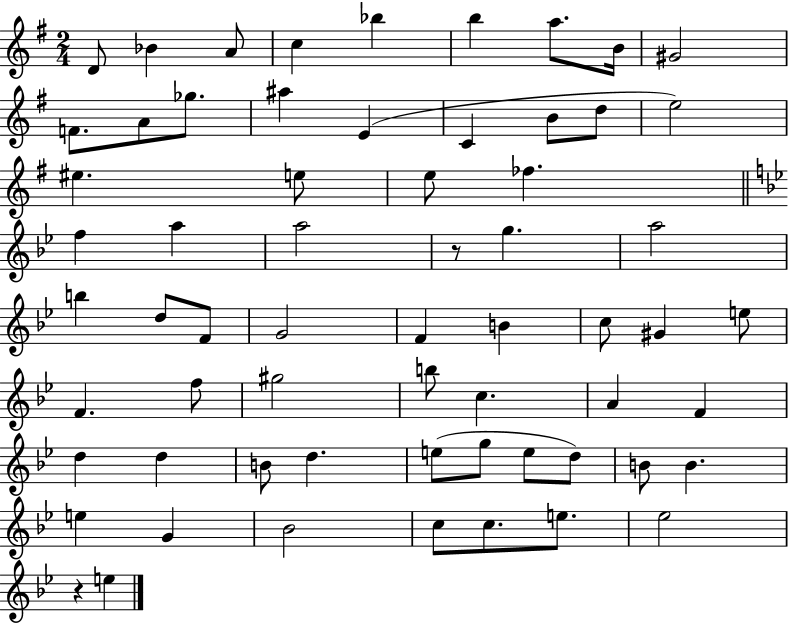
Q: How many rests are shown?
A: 2